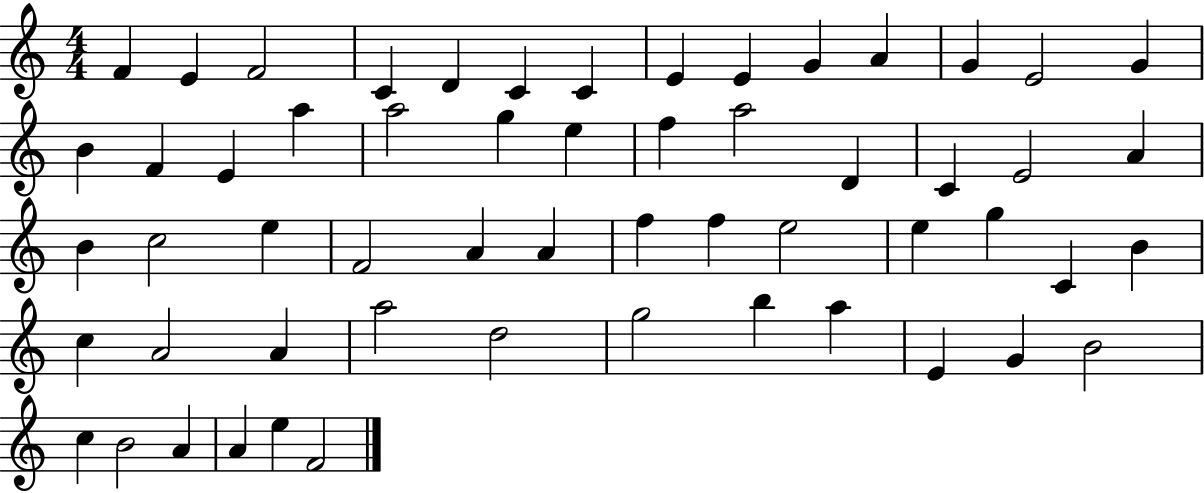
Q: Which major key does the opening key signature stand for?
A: C major